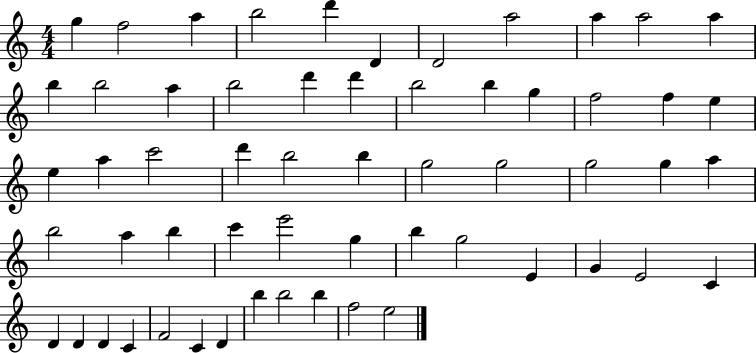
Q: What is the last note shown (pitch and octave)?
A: E5